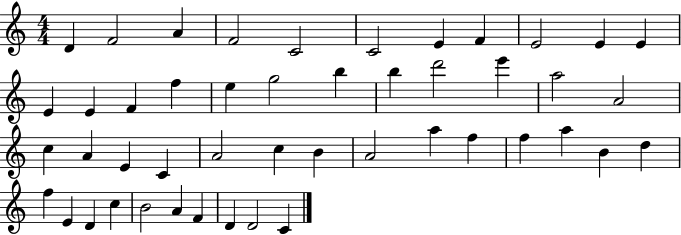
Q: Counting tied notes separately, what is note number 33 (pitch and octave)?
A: F5